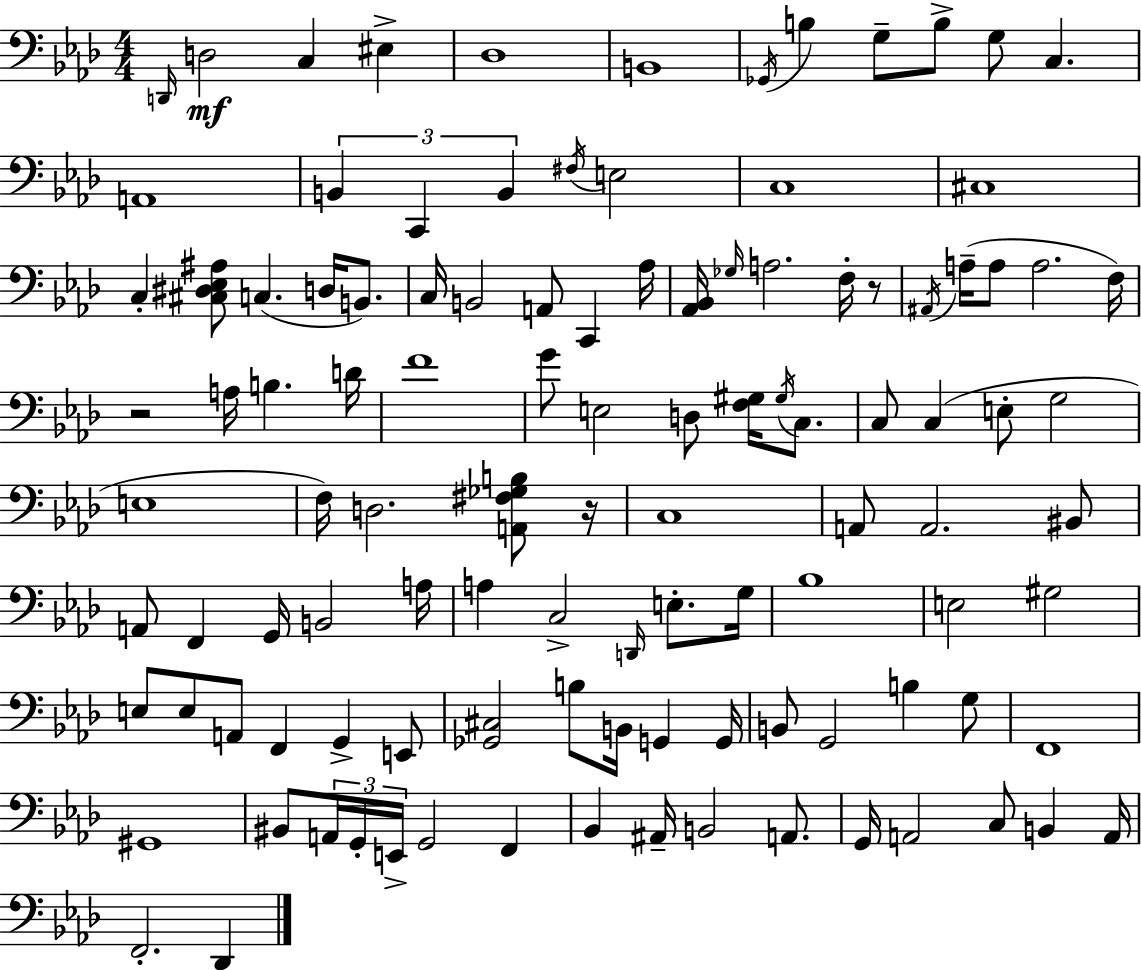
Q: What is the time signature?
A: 4/4